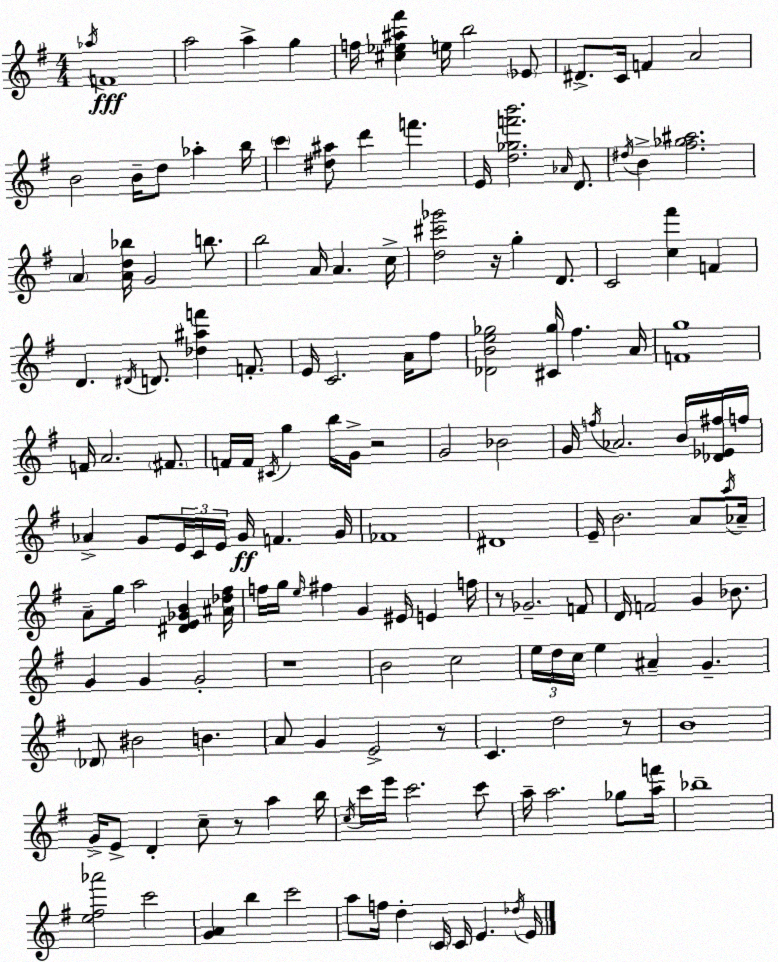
X:1
T:
M:4/4
L:1/8
K:Em
{/_a/2} !fff!=F8 | a4 !accent!a2 g2 | =f/2 [^c_e^a^f']2 =e/2 b4 _E | !accent!^D3/2 C/2 =F2 A4 |
B4 !tenuto!B/2 d ._a2 b/2 | c'2 [^d^a] =d'2 =f'3 | E/2 [d_g=f'b']6 {_A/2} D3/2 | {/^d/2} !accent!B2 [f_g^a]6 |
A2 [Ad_b]/2 G4 =b3/2 | b4 A/2 A3 !accent!c/2 | [d^c'_g']4 z/2 .=g2 D3/2 | C4 [cf']2 =F2 |
D3 {/^D/2} =D3/2 [_d^a=f']2 .=F3/2 | E/2 C6 A/2 f | [_DBe_g]4 [^C_g]/2 f3 A/2 | [=Fg]8 |
=F/2 A6 ^F3/2 | =F/2 =F/2 {/^C/2} g2 b/2 !accent!G/2 z4 | G4 _B4 | G/2 {/=f/2} _A6 B/2 [_D_E^f]/2 =f/2 |
!accent!_A2 G (3E/2 C/2 E/2 !ff!G/2 =F3 G/2 | _F8 | ^D8 | !tenuto!E/2 B6 A {/a/2} !tenuto!_A/2 |
!tenuto!A g/2 a4 [^DE_GB]2 [^A_df]/2 | =f/2 g/2 {e/2} ^f2 G2 ^E/2 =E2 =f/2 | z !tenuto!_G6 =F | D/2 =F4 G2 _B3/2 |
G2 G2 .G4 | z8 | B4 c4 | (3e/2 d/2 c/2 e2 !tenuto!^A2 !tenuto!G3 |
_D ^B4 =B3 | A G2 !accent!E4 z | C3 d4 z | B8 |
!accent!G/2 !accent!E .D2 !tenuto!c z a2 b/2 | {/c/2} c'/2 e'/2 c'6 c' | !tenuto!a/2 a6 _g [a=f']/2 | !tenuto!_b8 |
[ef_a']4 c'4 | [GA]2 b2 c'4 | a =f/2 .d2 C/2 C/2 E3 {/_d/2} E/2 |]